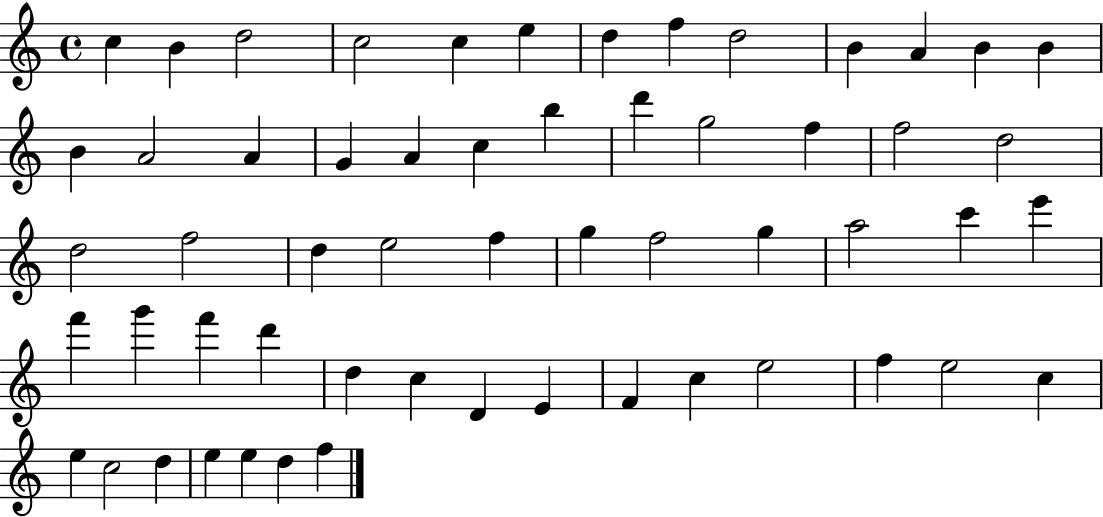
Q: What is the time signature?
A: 4/4